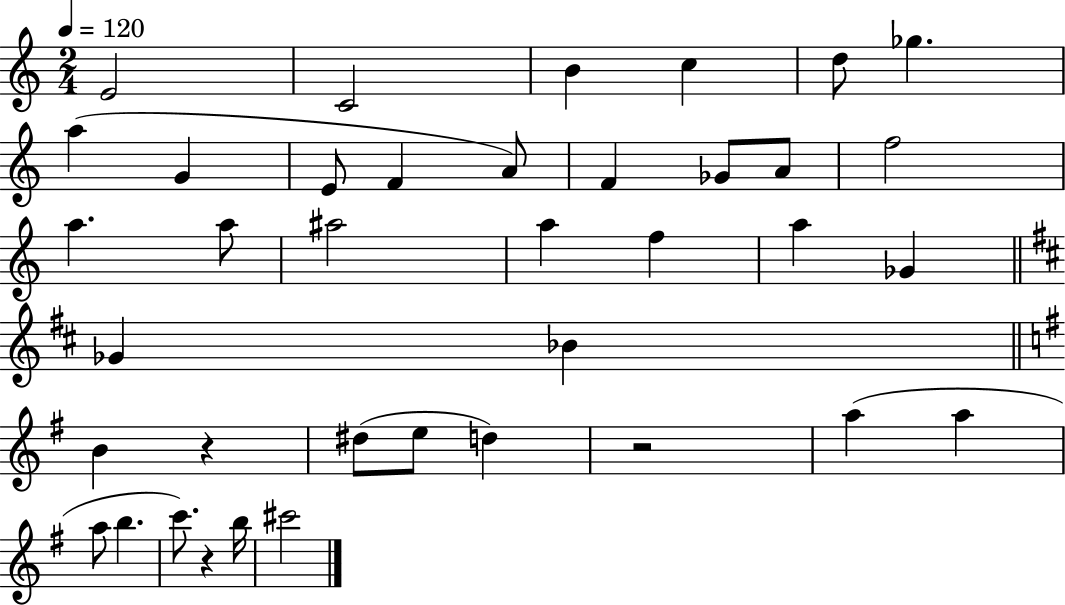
{
  \clef treble
  \numericTimeSignature
  \time 2/4
  \key c \major
  \tempo 4 = 120
  e'2 | c'2 | b'4 c''4 | d''8 ges''4. | \break a''4( g'4 | e'8 f'4 a'8) | f'4 ges'8 a'8 | f''2 | \break a''4. a''8 | ais''2 | a''4 f''4 | a''4 ges'4 | \break \bar "||" \break \key d \major ges'4 bes'4 | \bar "||" \break \key g \major b'4 r4 | dis''8( e''8 d''4) | r2 | a''4( a''4 | \break a''8 b''4. | c'''8.) r4 b''16 | cis'''2 | \bar "|."
}